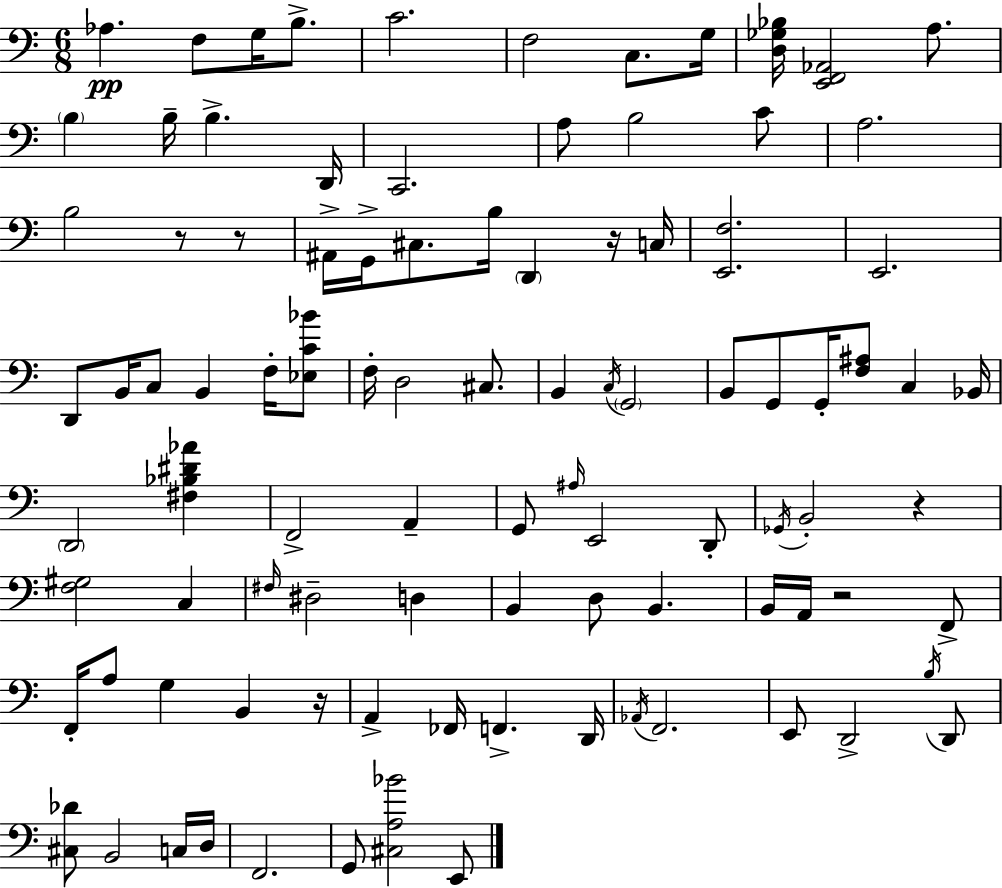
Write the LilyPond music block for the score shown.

{
  \clef bass
  \numericTimeSignature
  \time 6/8
  \key c \major
  aes4.\pp f8 g16 b8.-> | c'2. | f2 c8. g16 | <d ges bes>16 <e, f, aes,>2 a8. | \break \parenthesize b4 b16-- b4.-> d,16 | c,2. | a8 b2 c'8 | a2. | \break b2 r8 r8 | ais,16-> g,16-> cis8. b16 \parenthesize d,4 r16 c16 | <e, f>2. | e,2. | \break d,8 b,16 c8 b,4 f16-. <ees c' bes'>8 | f16-. d2 cis8. | b,4 \acciaccatura { c16 } \parenthesize g,2 | b,8 g,8 g,16-. <f ais>8 c4 bes,16 | \break \parenthesize d,2 <fis bes dis' aes'>4 | f,2-> a,4-- | g,8 \grace { ais16 } e,2 d,8-. | \acciaccatura { ges,16 } b,2-. r4 | \break <f gis>2 c4 | \grace { fis16 } dis2-- d4 | b,4 d8 b,4. | b,16 a,16 r2 f,8-> | \break f,16-. a8 g4 b,4 r16 | a,4-> fes,16 f,4.-> d,16 | \acciaccatura { aes,16 } f,2. | e,8 d,2-> \acciaccatura { b16 } d,8 | \break <cis des'>8 b,2 c16 d16 | f,2. | g,8 <cis a bes'>2 e,8 | \bar "|."
}